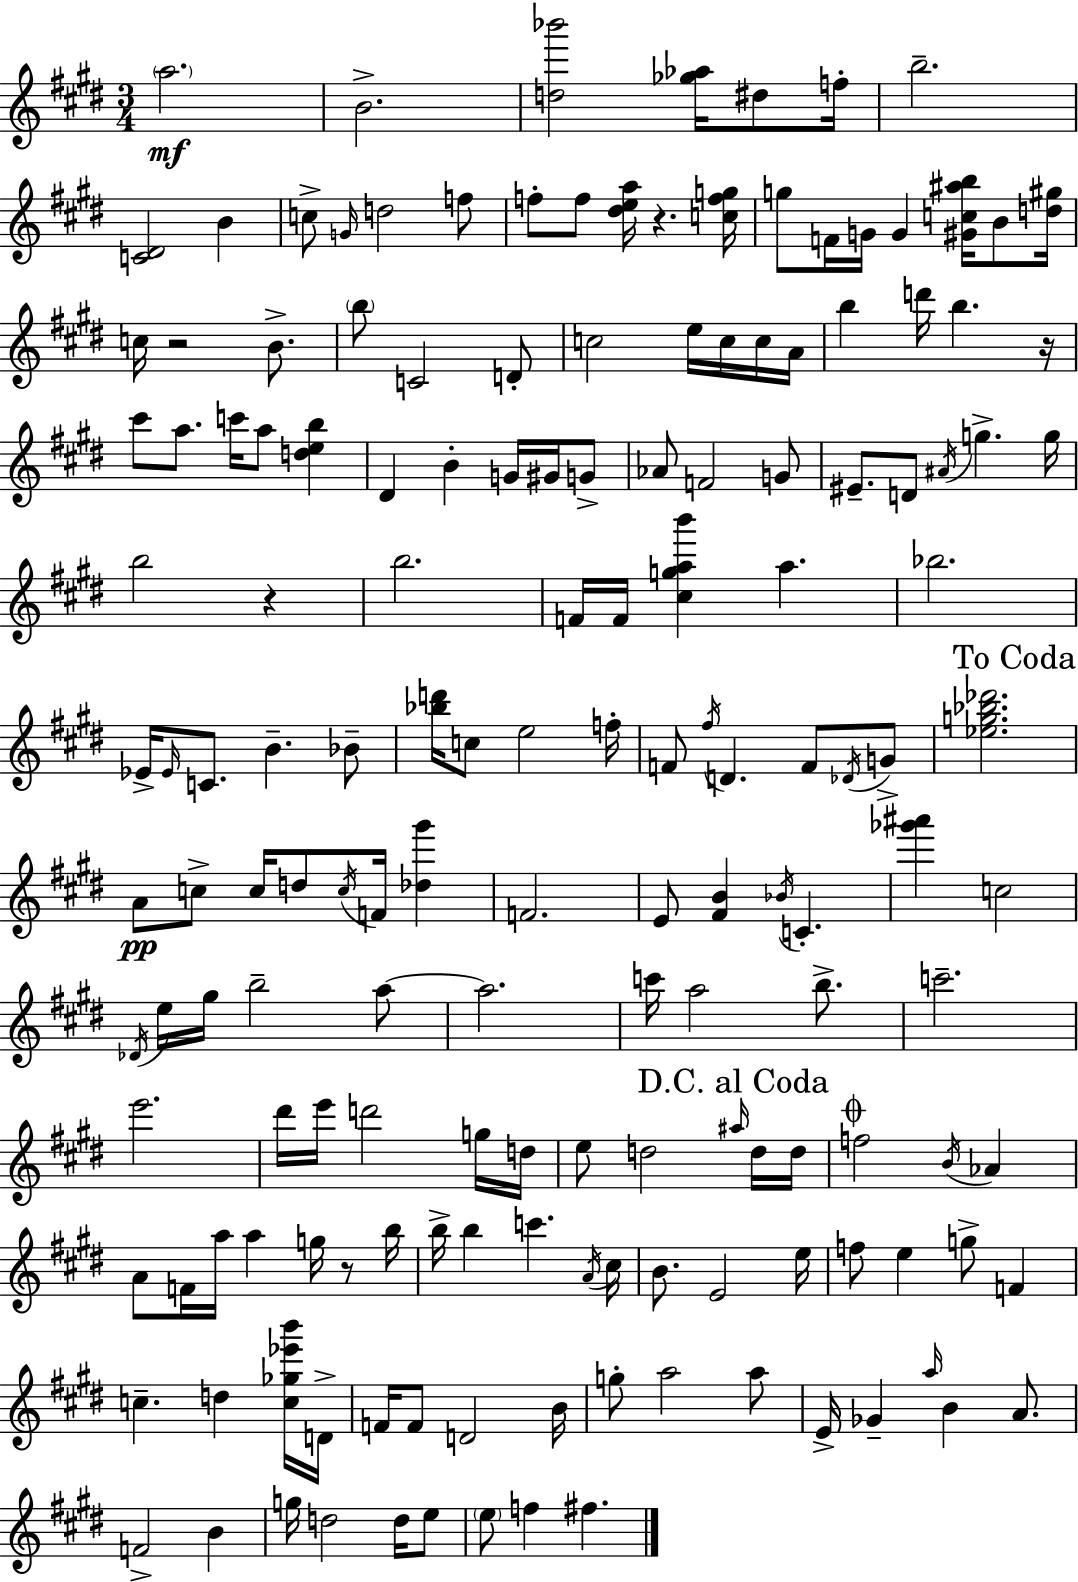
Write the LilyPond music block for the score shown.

{
  \clef treble
  \numericTimeSignature
  \time 3/4
  \key e \major
  \parenthesize a''2.\mf | b'2.-> | <d'' bes'''>2 <ges'' aes''>16 dis''8 f''16-. | b''2.-- | \break <c' dis'>2 b'4 | c''8-> \grace { g'16 } d''2 f''8 | f''8-. f''8 <dis'' e'' a''>16 r4. <c'' f'' g''>16 | g''8 f'16 g'16 g'4 <gis' c'' ais'' b''>16 b'8 <d'' gis''>16 | \break c''16 r2 b'8.-> | \parenthesize b''8 c'2 d'8-. | c''2 e''16 c''16 c''16 a'16 | b''4 d'''16 b''4. r16 | \break cis'''8 a''8. c'''16 a''8 <d'' e'' b''>4 | dis'4 b'4-. g'16 gis'16 g'8-> | aes'8 f'2 g'8 | eis'8.-- d'8 \acciaccatura { ais'16 } g''4.-> g''16 | \break b''2 r4 | b''2. | f'16 f'16 <cis'' g'' a'' b'''>4 a''4. | bes''2. | \break ees'16-> \grace { ees'16 } c'8. b'4.-- bes'8-- | <bes'' d'''>16 c''8 e''2 f''16-. | f'8 \acciaccatura { fis''16 } d'4. f'8 \acciaccatura { des'16 } g'8-> | <ees'' g'' bes'' des'''>2. | \break \once \override Score.RehearsalMark.break-visibility = #begin-of-line-invisible \once \override Score.RehearsalMark.self-alignment-X = #RIGHT \mark "To Coda" a'8\pp c''8-> c''16 d''8 \acciaccatura { c''16 } f'16 <des'' gis'''>4 | f'2. | e'8 <fis' b'>4 \acciaccatura { bes'16 } c'4.-. | <ges''' ais'''>4 c''2 | \break \acciaccatura { des'16 } e''16 gis''16 b''2-- a''8~ | a''2. | c'''16 a''2 b''8.-> | c'''2.-- | \break e'''2. | dis'''16 e'''16 d'''2 g''16 d''16 | e''8 d''2 \grace { ais''16 } d''16 d''16 | \once \override Score.RehearsalMark.break-visibility = #begin-of-line-invisible \once \override Score.RehearsalMark.self-alignment-X = #RIGHT \mark "D.C. al Coda" <>^\markup { \musicglyph "scripts.coda" } f''2 \acciaccatura { b'16 } aes'4 | \break a'8 f'16 a''16 a''4 g''16 r8 b''16 | b''16-> b''4 c'''4. \acciaccatura { a'16 } cis''16 | b'8. e'2 e''16 | f''8 e''4 g''8-> f'4 | \break c''4.-- d''4 <c'' ges'' ees''' b'''>16 d'16-> | f'16 f'8 d'2 b'16 | g''8-. a''2 a''8 | e'16-> ges'4-- \grace { a''16 } b'4 a'8. | \break f'2-> b'4 | g''16 d''2 d''16 e''8 | \parenthesize e''8 f''4 fis''4. | \bar "|."
}